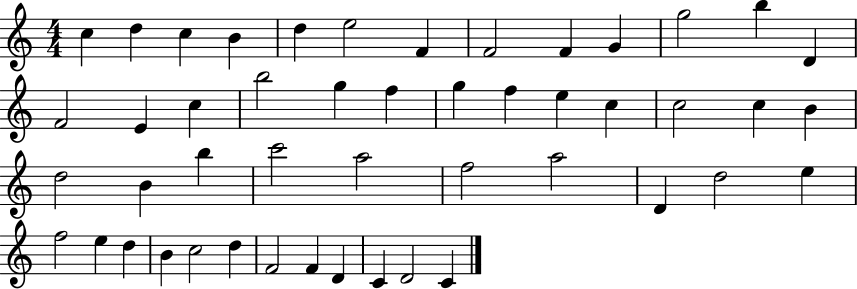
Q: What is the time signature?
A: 4/4